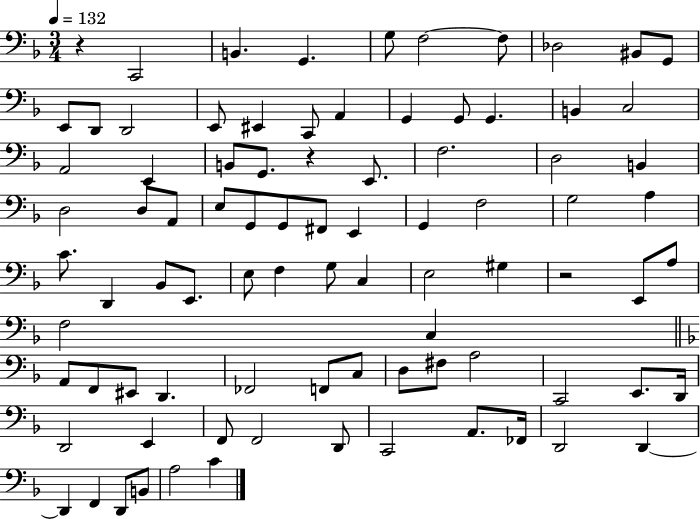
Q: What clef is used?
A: bass